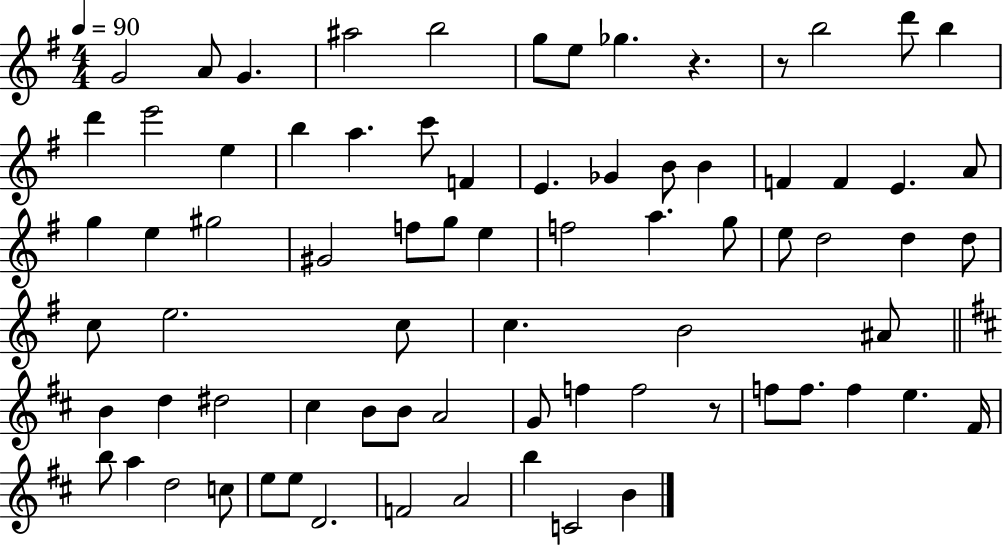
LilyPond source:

{
  \clef treble
  \numericTimeSignature
  \time 4/4
  \key g \major
  \tempo 4 = 90
  g'2 a'8 g'4. | ais''2 b''2 | g''8 e''8 ges''4. r4. | r8 b''2 d'''8 b''4 | \break d'''4 e'''2 e''4 | b''4 a''4. c'''8 f'4 | e'4. ges'4 b'8 b'4 | f'4 f'4 e'4. a'8 | \break g''4 e''4 gis''2 | gis'2 f''8 g''8 e''4 | f''2 a''4. g''8 | e''8 d''2 d''4 d''8 | \break c''8 e''2. c''8 | c''4. b'2 ais'8 | \bar "||" \break \key d \major b'4 d''4 dis''2 | cis''4 b'8 b'8 a'2 | g'8 f''4 f''2 r8 | f''8 f''8. f''4 e''4. fis'16 | \break b''8 a''4 d''2 c''8 | e''8 e''8 d'2. | f'2 a'2 | b''4 c'2 b'4 | \break \bar "|."
}